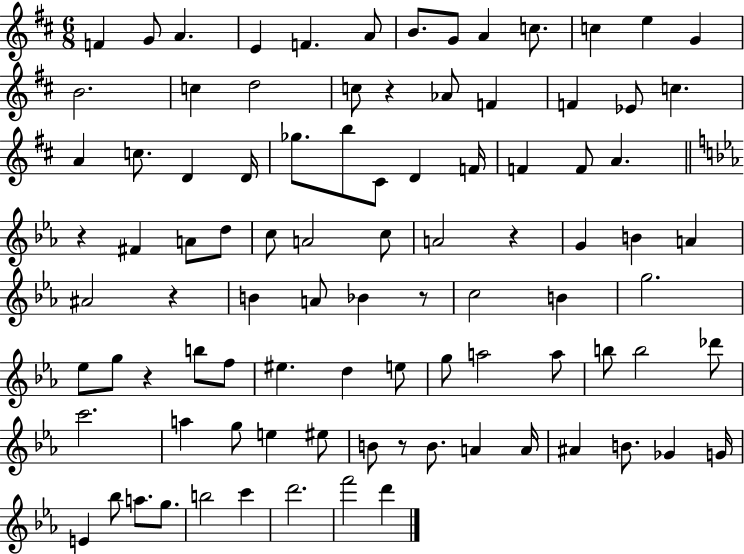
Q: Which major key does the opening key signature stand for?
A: D major